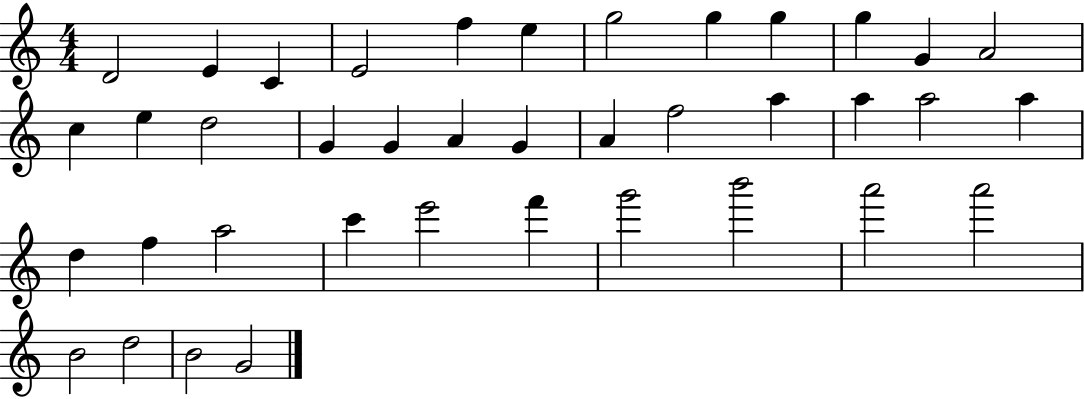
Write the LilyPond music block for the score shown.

{
  \clef treble
  \numericTimeSignature
  \time 4/4
  \key c \major
  d'2 e'4 c'4 | e'2 f''4 e''4 | g''2 g''4 g''4 | g''4 g'4 a'2 | \break c''4 e''4 d''2 | g'4 g'4 a'4 g'4 | a'4 f''2 a''4 | a''4 a''2 a''4 | \break d''4 f''4 a''2 | c'''4 e'''2 f'''4 | g'''2 b'''2 | a'''2 a'''2 | \break b'2 d''2 | b'2 g'2 | \bar "|."
}